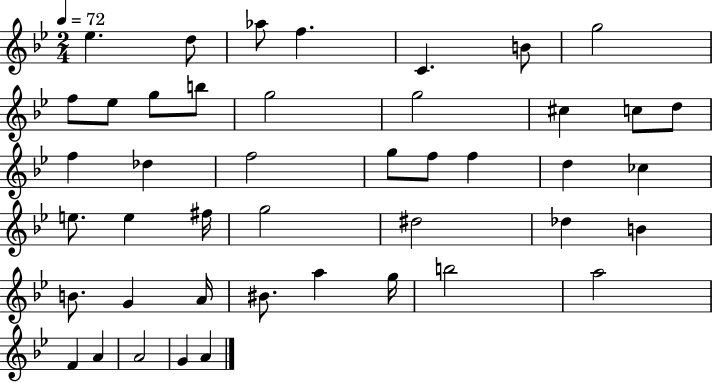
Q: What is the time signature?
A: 2/4